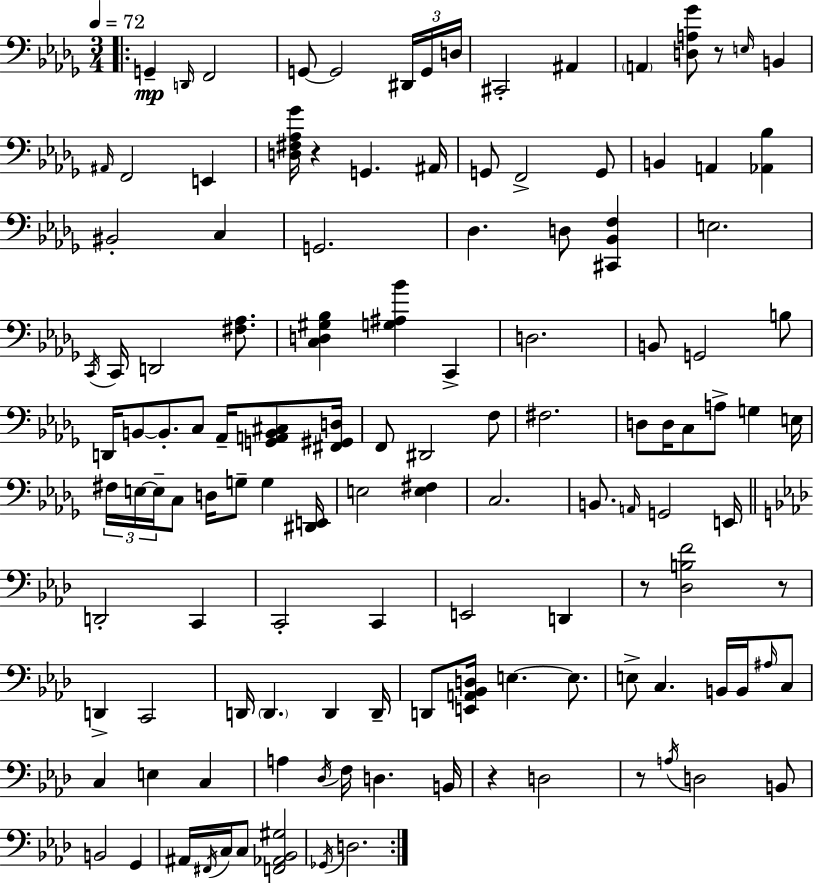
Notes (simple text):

G2/q {D2/s} F2/h G2/e G2/h 3(D#2/s G2/s D3/s) C#2/h A#2/q A2/q [D3,A3,Gb4]/e R/e {E3/s} B2/q {A#2/s} F2/h E2/q [D3,F#3,Ab3,Gb4]/s R/q G2/q. A#2/s G2/e F2/h G2/e B2/q A2/q [Ab2,Bb3]/q B#2/h C3/q G2/h. Db3/q. D3/e [C#2,Bb2,F3]/q E3/h. {C2/s} C2/s D2/h [F#3,Ab3]/e. [C3,D3,G#3,Bb3]/q [G3,A#3,Bb4]/q C2/q D3/h. B2/e G2/h B3/e D2/s B2/e B2/e. C3/e Ab2/s [G2,A2,B2,C#3]/e [F#2,G#2,D3]/s F2/e D#2/h F3/e F#3/h. D3/e D3/s C3/e A3/e G3/q E3/s 3(F#3/s E3/s E3/s) C3/e D3/s G3/e G3/q [D#2,E2]/s E3/h [E3,F#3]/q C3/h. B2/e. {A2/s} G2/h E2/s D2/h C2/q C2/h C2/q E2/h D2/q R/e [Db3,B3,F4]/h R/e D2/q C2/h D2/s D2/q. D2/q D2/s D2/e [E2,A2,Bb2,D3]/s E3/q. E3/e. E3/e C3/q. B2/s B2/s {A#3/s} C3/e C3/q E3/q C3/q A3/q {Db3/s} F3/s D3/q. B2/s R/q D3/h R/e {A3/s} D3/h B2/e B2/h G2/q A#2/s {F#2/s} C3/s C3/e [F2,Ab2,Bb2,G#3]/h {Gb2/s} D3/h.